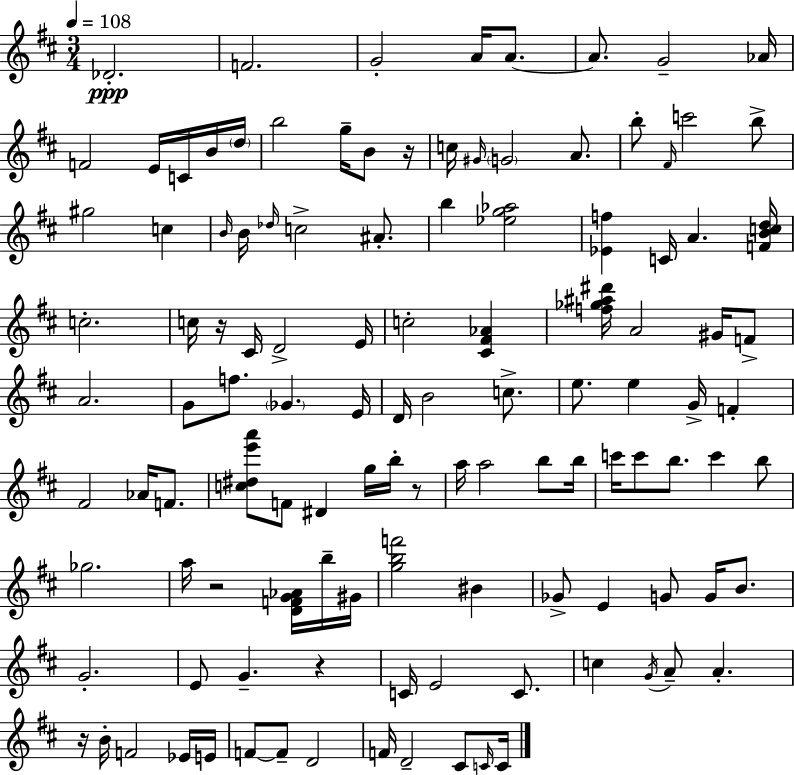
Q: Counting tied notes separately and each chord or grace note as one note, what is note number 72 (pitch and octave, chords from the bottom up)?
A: B5